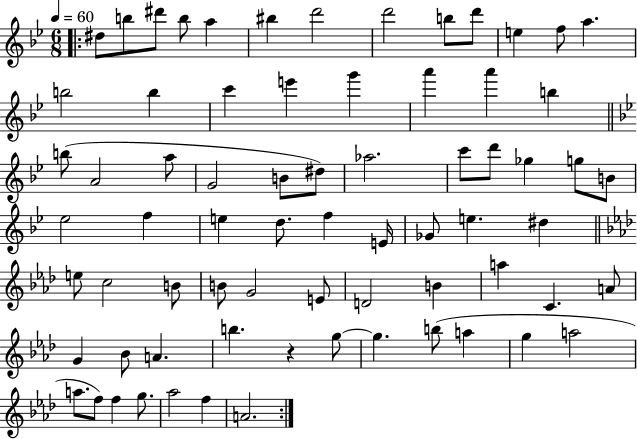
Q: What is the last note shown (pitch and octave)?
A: A4